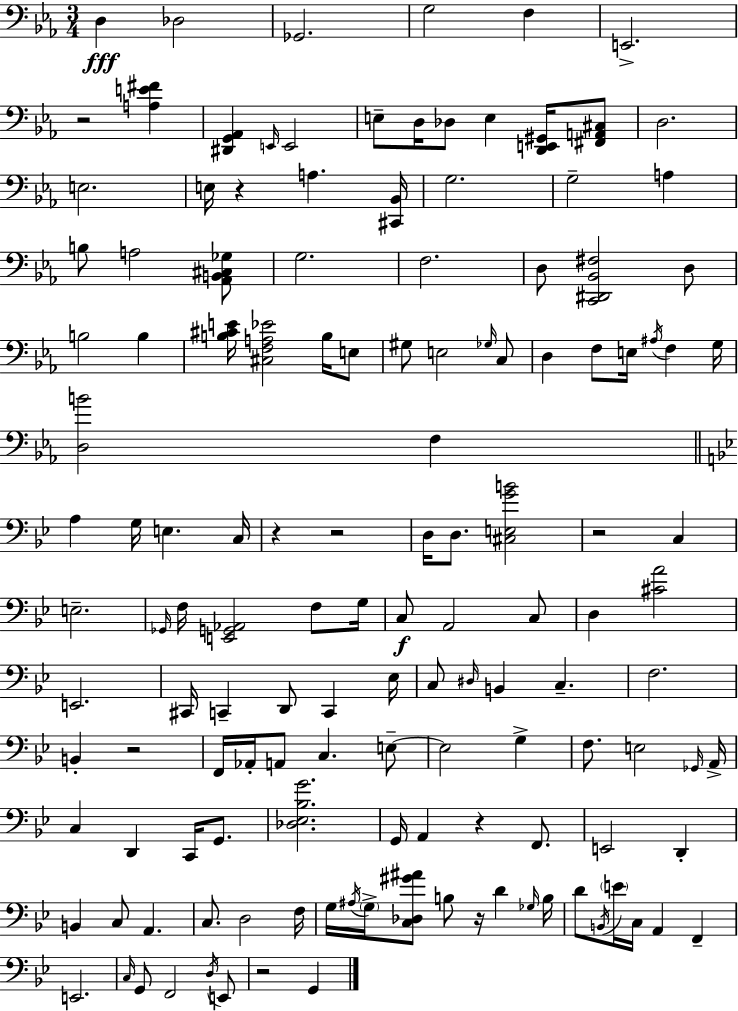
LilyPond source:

{
  \clef bass
  \numericTimeSignature
  \time 3/4
  \key ees \major
  d4\fff des2 | ges,2. | g2 f4 | e,2.-> | \break r2 <a e' fis'>4 | <dis, g, aes,>4 \grace { e,16 } e,2 | e8-- d16 des8 e4 <d, e, gis,>16 <fis, a, cis>8 | d2. | \break e2. | e16 r4 a4. <cis, bes,>16 | g2. | g2-- a4 | \break b8 a2 <aes, b, cis ges>8 | g2. | f2. | d8 <c, dis, bes, fis>2 d8 | \break b2 b4 | <b cis' e'>16 <cis f a ees'>2 b16 e8 | gis8 e2 \grace { ges16 } c8 | d4 f8 e16 \acciaccatura { ais16 } f4 g16 | \break <d b'>2 f4 | \bar "||" \break \key bes \major a4 g16 e4. c16 | r4 r2 | d16 d8. <cis e g' b'>2 | r2 c4 | \break e2.-- | \grace { ges,16 } f16 <e, g, aes,>2 f8 g16 | c8\f a,2 c8 | d4 <cis' a'>2 | \break e,2. | cis,16 c,4-- d,8 c,4 ees16 | c8 \grace { dis16 } b,4 c4.-- | f2. | \break b,4-. r2 | f,16 aes,16-. a,8 c4. e8--~ | e2 g4-> | f8. e2 \grace { ges,16 } a,16-> | \break c4 d,4 c,16 g,8. | <des ees bes g'>2. | g,16 a,4 r4 f,8. | e,2 d,4-. | \break b,4 c8 a,4. | c8. d2 f16 | g16 \acciaccatura { ais16 } \parenthesize g16-> <c des gis' ais'>8 b8 r16 d'4 \grace { ges16 } b16 | d'8 \acciaccatura { b,16 } \parenthesize e'16 c16 a,4 f,4-- | \break e,2. | \grace { c16 } g,8 f,2 \acciaccatura { d16 } e,8 | r2 g,4 | \bar "|."
}